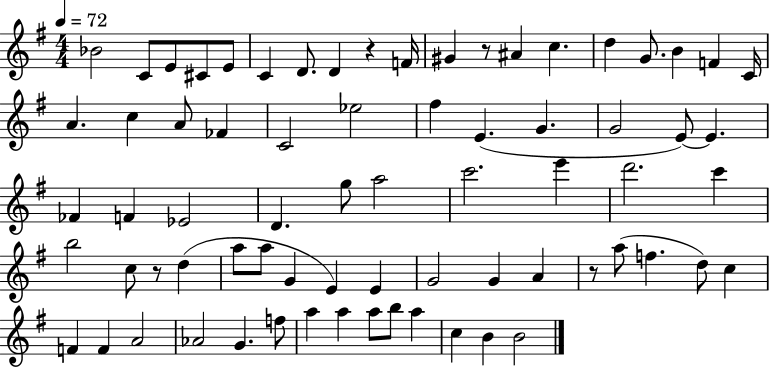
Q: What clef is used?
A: treble